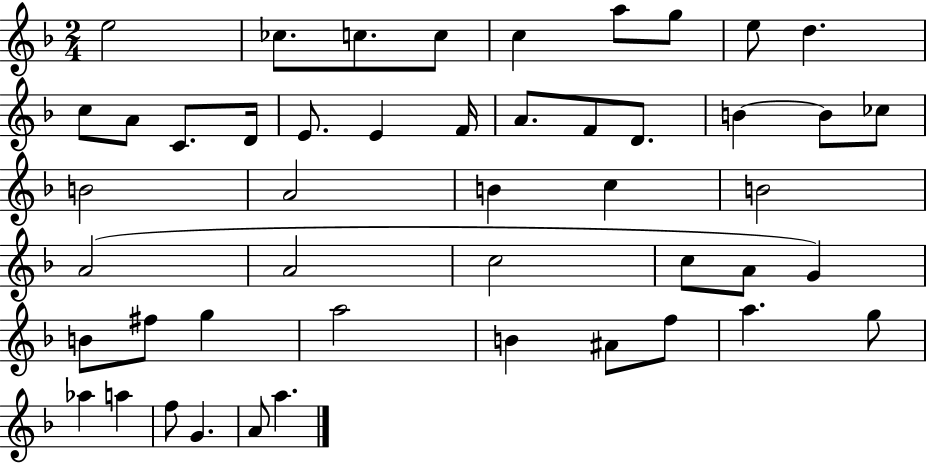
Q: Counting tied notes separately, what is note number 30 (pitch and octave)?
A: C5